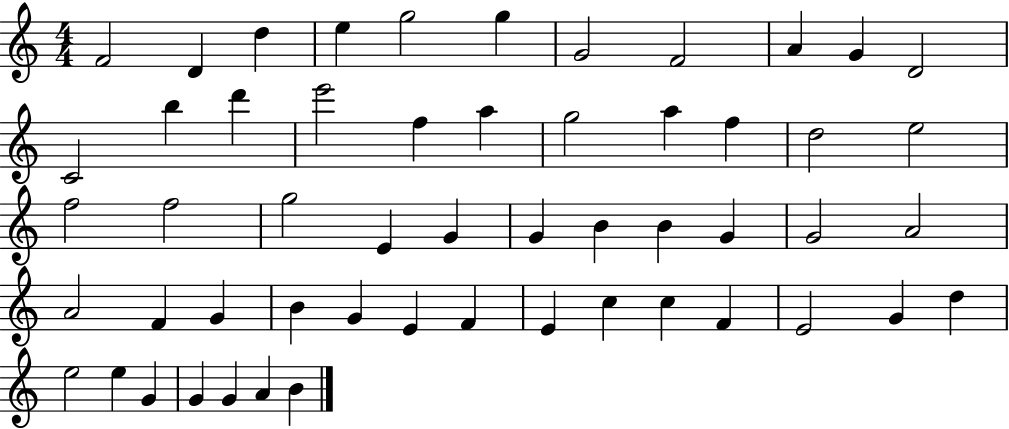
F4/h D4/q D5/q E5/q G5/h G5/q G4/h F4/h A4/q G4/q D4/h C4/h B5/q D6/q E6/h F5/q A5/q G5/h A5/q F5/q D5/h E5/h F5/h F5/h G5/h E4/q G4/q G4/q B4/q B4/q G4/q G4/h A4/h A4/h F4/q G4/q B4/q G4/q E4/q F4/q E4/q C5/q C5/q F4/q E4/h G4/q D5/q E5/h E5/q G4/q G4/q G4/q A4/q B4/q